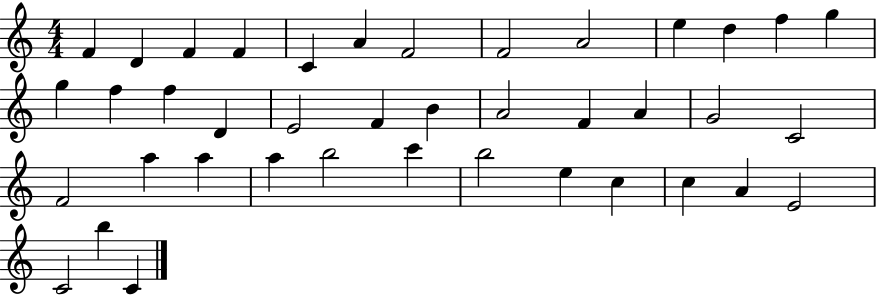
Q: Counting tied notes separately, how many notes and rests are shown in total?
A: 40